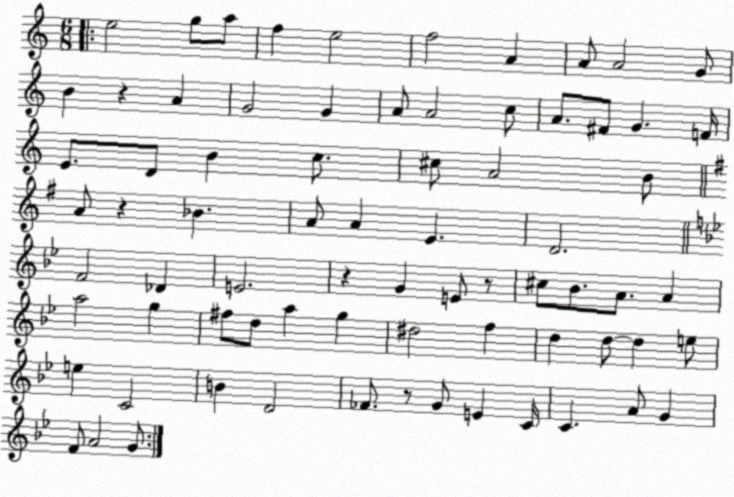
X:1
T:
M:6/8
L:1/8
K:C
|: e4 g a | f2 e4 | f4 A2 | A A4 G |
B2 z2 A2 | G4 G2 | A A4 c | A3/2 ^F G3 =F/2 |
E3/2 D B2 c3/2 | ^c A4 B ||
K:Em
A z2 _B3 | A A2 E3 | D6 ||
K:Bb
F4 _D2 | =E6 | z2 G2 =E z | ^c B3/2 A3/2 A2 |
a4 g2 | ^f d a2 g2 | ^d4 f2 | d2 d- d2 =e |
=e2 C4 | =B2 D4 | _F3/2 z G =E2 C/2 | C3 A G2 |
F A4 G :|